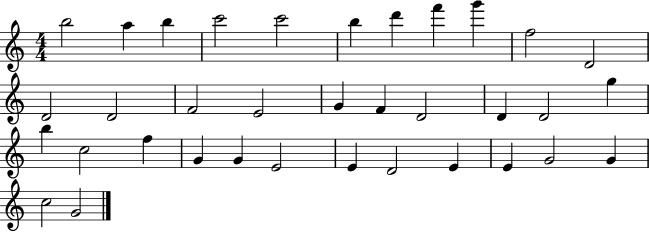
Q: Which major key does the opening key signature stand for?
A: C major